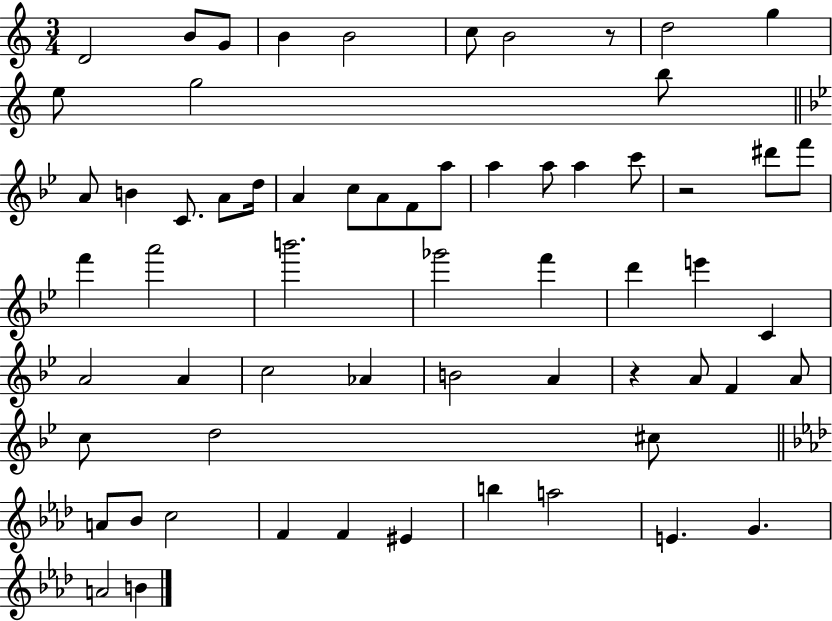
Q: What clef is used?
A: treble